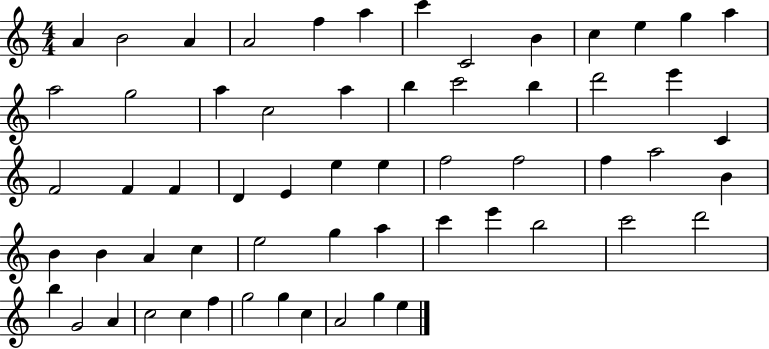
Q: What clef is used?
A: treble